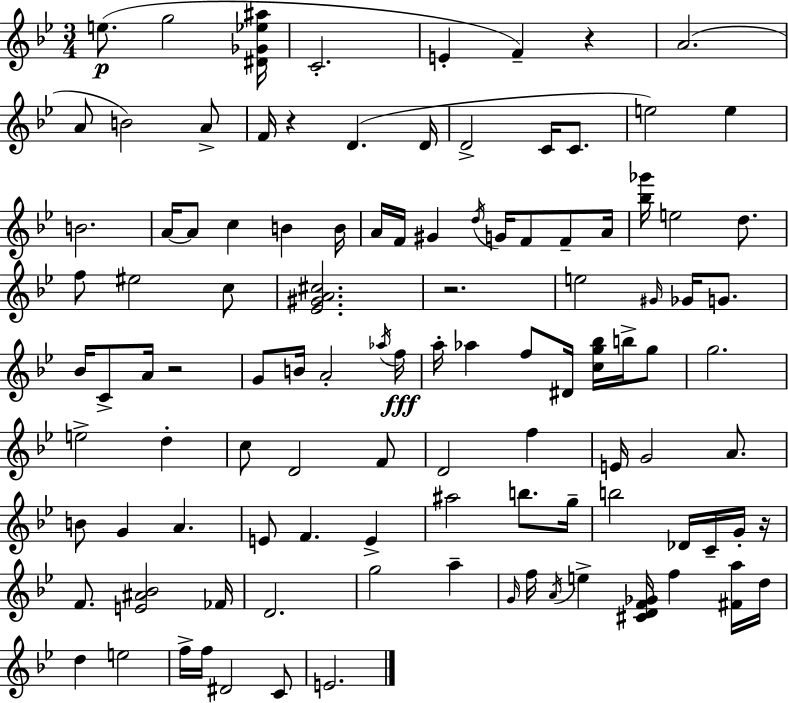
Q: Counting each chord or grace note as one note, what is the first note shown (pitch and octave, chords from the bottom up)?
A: E5